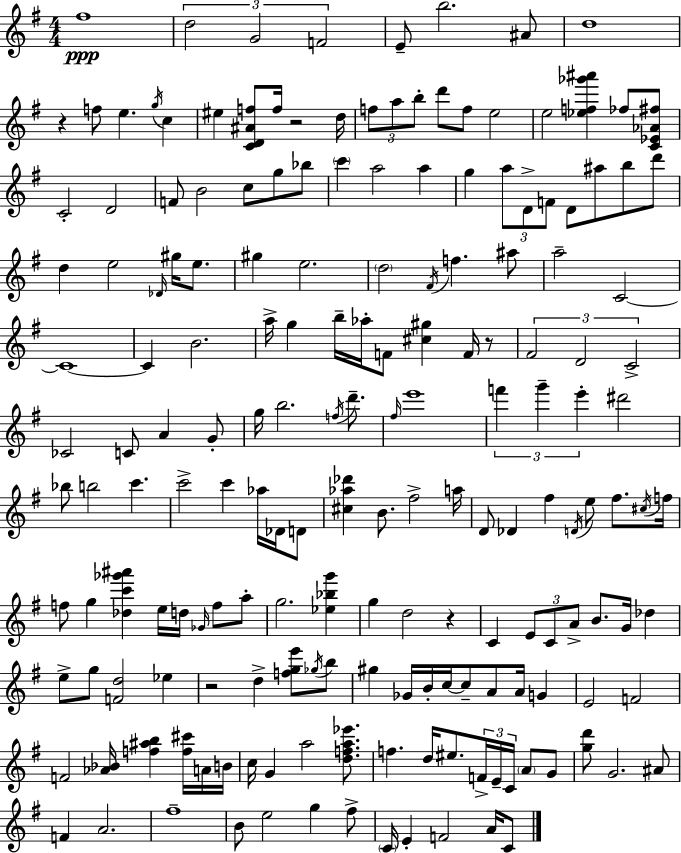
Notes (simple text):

F#5/w 3(D5/h G4/h F4/h) E4/e B5/h. A#4/e D5/w R/q F5/e E5/q. {G5/s} C5/q E#5/q [C4,D4,A#4,F5]/e F5/s R/h D5/s 3(F5/e A5/e B5/e) D6/e F5/e E5/h E5/h [Eb5,F5,Gb6,A#6]/q Fb5/e [C4,Eb4,Ab4,F#5]/e C4/h D4/h F4/e B4/h C5/e G5/e Bb5/e C6/q A5/h A5/q G5/q 3(A5/e D4/e F4/e) D4/e A#5/e B5/e D6/e D5/q E5/h {Db4/s} G#5/s E5/e. G#5/q E5/h. D5/h {F#4/s} F5/q. A#5/e A5/h C4/h C4/w C4/q B4/h. A5/s G5/q B5/s Ab5/s F4/e [C#5,G#5]/q F4/s R/e 3(F#4/h D4/h C4/h) Cb4/h C4/e A4/q G4/e G5/s B5/h. {F5/s} D6/e. {F#5/s} E6/w 3(F6/q G6/q E6/q) D#6/h Bb5/e B5/h C6/q. C6/h C6/q Ab5/s Db4/s D4/e [C#5,Ab5,Db6]/q B4/e. F#5/h A5/s D4/e Db4/q F#5/q {D4/s} E5/e F#5/e. {C#5/s} F5/s F5/e G5/q [Db5,C6,Gb6,A#6]/q E5/s D5/s {Gb4/s} F5/e A5/e G5/h. [Eb5,Bb5,G6]/q G5/q D5/h R/q C4/q 3(E4/e C4/e A4/e) B4/e. G4/s Db5/q E5/e G5/e [F4,D5]/h Eb5/q R/h D5/q [F5,G5,E6]/e {Gb5/s} B5/e G#5/q Gb4/s B4/s C5/s C5/e A4/e A4/s G4/q E4/h F4/h F4/h [Ab4,Bb4]/s [F5,A#5,B5]/q [F5,C#6]/s A4/s B4/s C5/s G4/q A5/h [D5,F5,A5,Eb6]/e. F5/q. D5/s E#5/e. 3(F4/s E4/s C4/s) A4/e G4/e [G5,D6]/e G4/h. A#4/e F4/q A4/h. F#5/w B4/e E5/h G5/q F#5/e C4/s E4/q F4/h A4/s C4/e